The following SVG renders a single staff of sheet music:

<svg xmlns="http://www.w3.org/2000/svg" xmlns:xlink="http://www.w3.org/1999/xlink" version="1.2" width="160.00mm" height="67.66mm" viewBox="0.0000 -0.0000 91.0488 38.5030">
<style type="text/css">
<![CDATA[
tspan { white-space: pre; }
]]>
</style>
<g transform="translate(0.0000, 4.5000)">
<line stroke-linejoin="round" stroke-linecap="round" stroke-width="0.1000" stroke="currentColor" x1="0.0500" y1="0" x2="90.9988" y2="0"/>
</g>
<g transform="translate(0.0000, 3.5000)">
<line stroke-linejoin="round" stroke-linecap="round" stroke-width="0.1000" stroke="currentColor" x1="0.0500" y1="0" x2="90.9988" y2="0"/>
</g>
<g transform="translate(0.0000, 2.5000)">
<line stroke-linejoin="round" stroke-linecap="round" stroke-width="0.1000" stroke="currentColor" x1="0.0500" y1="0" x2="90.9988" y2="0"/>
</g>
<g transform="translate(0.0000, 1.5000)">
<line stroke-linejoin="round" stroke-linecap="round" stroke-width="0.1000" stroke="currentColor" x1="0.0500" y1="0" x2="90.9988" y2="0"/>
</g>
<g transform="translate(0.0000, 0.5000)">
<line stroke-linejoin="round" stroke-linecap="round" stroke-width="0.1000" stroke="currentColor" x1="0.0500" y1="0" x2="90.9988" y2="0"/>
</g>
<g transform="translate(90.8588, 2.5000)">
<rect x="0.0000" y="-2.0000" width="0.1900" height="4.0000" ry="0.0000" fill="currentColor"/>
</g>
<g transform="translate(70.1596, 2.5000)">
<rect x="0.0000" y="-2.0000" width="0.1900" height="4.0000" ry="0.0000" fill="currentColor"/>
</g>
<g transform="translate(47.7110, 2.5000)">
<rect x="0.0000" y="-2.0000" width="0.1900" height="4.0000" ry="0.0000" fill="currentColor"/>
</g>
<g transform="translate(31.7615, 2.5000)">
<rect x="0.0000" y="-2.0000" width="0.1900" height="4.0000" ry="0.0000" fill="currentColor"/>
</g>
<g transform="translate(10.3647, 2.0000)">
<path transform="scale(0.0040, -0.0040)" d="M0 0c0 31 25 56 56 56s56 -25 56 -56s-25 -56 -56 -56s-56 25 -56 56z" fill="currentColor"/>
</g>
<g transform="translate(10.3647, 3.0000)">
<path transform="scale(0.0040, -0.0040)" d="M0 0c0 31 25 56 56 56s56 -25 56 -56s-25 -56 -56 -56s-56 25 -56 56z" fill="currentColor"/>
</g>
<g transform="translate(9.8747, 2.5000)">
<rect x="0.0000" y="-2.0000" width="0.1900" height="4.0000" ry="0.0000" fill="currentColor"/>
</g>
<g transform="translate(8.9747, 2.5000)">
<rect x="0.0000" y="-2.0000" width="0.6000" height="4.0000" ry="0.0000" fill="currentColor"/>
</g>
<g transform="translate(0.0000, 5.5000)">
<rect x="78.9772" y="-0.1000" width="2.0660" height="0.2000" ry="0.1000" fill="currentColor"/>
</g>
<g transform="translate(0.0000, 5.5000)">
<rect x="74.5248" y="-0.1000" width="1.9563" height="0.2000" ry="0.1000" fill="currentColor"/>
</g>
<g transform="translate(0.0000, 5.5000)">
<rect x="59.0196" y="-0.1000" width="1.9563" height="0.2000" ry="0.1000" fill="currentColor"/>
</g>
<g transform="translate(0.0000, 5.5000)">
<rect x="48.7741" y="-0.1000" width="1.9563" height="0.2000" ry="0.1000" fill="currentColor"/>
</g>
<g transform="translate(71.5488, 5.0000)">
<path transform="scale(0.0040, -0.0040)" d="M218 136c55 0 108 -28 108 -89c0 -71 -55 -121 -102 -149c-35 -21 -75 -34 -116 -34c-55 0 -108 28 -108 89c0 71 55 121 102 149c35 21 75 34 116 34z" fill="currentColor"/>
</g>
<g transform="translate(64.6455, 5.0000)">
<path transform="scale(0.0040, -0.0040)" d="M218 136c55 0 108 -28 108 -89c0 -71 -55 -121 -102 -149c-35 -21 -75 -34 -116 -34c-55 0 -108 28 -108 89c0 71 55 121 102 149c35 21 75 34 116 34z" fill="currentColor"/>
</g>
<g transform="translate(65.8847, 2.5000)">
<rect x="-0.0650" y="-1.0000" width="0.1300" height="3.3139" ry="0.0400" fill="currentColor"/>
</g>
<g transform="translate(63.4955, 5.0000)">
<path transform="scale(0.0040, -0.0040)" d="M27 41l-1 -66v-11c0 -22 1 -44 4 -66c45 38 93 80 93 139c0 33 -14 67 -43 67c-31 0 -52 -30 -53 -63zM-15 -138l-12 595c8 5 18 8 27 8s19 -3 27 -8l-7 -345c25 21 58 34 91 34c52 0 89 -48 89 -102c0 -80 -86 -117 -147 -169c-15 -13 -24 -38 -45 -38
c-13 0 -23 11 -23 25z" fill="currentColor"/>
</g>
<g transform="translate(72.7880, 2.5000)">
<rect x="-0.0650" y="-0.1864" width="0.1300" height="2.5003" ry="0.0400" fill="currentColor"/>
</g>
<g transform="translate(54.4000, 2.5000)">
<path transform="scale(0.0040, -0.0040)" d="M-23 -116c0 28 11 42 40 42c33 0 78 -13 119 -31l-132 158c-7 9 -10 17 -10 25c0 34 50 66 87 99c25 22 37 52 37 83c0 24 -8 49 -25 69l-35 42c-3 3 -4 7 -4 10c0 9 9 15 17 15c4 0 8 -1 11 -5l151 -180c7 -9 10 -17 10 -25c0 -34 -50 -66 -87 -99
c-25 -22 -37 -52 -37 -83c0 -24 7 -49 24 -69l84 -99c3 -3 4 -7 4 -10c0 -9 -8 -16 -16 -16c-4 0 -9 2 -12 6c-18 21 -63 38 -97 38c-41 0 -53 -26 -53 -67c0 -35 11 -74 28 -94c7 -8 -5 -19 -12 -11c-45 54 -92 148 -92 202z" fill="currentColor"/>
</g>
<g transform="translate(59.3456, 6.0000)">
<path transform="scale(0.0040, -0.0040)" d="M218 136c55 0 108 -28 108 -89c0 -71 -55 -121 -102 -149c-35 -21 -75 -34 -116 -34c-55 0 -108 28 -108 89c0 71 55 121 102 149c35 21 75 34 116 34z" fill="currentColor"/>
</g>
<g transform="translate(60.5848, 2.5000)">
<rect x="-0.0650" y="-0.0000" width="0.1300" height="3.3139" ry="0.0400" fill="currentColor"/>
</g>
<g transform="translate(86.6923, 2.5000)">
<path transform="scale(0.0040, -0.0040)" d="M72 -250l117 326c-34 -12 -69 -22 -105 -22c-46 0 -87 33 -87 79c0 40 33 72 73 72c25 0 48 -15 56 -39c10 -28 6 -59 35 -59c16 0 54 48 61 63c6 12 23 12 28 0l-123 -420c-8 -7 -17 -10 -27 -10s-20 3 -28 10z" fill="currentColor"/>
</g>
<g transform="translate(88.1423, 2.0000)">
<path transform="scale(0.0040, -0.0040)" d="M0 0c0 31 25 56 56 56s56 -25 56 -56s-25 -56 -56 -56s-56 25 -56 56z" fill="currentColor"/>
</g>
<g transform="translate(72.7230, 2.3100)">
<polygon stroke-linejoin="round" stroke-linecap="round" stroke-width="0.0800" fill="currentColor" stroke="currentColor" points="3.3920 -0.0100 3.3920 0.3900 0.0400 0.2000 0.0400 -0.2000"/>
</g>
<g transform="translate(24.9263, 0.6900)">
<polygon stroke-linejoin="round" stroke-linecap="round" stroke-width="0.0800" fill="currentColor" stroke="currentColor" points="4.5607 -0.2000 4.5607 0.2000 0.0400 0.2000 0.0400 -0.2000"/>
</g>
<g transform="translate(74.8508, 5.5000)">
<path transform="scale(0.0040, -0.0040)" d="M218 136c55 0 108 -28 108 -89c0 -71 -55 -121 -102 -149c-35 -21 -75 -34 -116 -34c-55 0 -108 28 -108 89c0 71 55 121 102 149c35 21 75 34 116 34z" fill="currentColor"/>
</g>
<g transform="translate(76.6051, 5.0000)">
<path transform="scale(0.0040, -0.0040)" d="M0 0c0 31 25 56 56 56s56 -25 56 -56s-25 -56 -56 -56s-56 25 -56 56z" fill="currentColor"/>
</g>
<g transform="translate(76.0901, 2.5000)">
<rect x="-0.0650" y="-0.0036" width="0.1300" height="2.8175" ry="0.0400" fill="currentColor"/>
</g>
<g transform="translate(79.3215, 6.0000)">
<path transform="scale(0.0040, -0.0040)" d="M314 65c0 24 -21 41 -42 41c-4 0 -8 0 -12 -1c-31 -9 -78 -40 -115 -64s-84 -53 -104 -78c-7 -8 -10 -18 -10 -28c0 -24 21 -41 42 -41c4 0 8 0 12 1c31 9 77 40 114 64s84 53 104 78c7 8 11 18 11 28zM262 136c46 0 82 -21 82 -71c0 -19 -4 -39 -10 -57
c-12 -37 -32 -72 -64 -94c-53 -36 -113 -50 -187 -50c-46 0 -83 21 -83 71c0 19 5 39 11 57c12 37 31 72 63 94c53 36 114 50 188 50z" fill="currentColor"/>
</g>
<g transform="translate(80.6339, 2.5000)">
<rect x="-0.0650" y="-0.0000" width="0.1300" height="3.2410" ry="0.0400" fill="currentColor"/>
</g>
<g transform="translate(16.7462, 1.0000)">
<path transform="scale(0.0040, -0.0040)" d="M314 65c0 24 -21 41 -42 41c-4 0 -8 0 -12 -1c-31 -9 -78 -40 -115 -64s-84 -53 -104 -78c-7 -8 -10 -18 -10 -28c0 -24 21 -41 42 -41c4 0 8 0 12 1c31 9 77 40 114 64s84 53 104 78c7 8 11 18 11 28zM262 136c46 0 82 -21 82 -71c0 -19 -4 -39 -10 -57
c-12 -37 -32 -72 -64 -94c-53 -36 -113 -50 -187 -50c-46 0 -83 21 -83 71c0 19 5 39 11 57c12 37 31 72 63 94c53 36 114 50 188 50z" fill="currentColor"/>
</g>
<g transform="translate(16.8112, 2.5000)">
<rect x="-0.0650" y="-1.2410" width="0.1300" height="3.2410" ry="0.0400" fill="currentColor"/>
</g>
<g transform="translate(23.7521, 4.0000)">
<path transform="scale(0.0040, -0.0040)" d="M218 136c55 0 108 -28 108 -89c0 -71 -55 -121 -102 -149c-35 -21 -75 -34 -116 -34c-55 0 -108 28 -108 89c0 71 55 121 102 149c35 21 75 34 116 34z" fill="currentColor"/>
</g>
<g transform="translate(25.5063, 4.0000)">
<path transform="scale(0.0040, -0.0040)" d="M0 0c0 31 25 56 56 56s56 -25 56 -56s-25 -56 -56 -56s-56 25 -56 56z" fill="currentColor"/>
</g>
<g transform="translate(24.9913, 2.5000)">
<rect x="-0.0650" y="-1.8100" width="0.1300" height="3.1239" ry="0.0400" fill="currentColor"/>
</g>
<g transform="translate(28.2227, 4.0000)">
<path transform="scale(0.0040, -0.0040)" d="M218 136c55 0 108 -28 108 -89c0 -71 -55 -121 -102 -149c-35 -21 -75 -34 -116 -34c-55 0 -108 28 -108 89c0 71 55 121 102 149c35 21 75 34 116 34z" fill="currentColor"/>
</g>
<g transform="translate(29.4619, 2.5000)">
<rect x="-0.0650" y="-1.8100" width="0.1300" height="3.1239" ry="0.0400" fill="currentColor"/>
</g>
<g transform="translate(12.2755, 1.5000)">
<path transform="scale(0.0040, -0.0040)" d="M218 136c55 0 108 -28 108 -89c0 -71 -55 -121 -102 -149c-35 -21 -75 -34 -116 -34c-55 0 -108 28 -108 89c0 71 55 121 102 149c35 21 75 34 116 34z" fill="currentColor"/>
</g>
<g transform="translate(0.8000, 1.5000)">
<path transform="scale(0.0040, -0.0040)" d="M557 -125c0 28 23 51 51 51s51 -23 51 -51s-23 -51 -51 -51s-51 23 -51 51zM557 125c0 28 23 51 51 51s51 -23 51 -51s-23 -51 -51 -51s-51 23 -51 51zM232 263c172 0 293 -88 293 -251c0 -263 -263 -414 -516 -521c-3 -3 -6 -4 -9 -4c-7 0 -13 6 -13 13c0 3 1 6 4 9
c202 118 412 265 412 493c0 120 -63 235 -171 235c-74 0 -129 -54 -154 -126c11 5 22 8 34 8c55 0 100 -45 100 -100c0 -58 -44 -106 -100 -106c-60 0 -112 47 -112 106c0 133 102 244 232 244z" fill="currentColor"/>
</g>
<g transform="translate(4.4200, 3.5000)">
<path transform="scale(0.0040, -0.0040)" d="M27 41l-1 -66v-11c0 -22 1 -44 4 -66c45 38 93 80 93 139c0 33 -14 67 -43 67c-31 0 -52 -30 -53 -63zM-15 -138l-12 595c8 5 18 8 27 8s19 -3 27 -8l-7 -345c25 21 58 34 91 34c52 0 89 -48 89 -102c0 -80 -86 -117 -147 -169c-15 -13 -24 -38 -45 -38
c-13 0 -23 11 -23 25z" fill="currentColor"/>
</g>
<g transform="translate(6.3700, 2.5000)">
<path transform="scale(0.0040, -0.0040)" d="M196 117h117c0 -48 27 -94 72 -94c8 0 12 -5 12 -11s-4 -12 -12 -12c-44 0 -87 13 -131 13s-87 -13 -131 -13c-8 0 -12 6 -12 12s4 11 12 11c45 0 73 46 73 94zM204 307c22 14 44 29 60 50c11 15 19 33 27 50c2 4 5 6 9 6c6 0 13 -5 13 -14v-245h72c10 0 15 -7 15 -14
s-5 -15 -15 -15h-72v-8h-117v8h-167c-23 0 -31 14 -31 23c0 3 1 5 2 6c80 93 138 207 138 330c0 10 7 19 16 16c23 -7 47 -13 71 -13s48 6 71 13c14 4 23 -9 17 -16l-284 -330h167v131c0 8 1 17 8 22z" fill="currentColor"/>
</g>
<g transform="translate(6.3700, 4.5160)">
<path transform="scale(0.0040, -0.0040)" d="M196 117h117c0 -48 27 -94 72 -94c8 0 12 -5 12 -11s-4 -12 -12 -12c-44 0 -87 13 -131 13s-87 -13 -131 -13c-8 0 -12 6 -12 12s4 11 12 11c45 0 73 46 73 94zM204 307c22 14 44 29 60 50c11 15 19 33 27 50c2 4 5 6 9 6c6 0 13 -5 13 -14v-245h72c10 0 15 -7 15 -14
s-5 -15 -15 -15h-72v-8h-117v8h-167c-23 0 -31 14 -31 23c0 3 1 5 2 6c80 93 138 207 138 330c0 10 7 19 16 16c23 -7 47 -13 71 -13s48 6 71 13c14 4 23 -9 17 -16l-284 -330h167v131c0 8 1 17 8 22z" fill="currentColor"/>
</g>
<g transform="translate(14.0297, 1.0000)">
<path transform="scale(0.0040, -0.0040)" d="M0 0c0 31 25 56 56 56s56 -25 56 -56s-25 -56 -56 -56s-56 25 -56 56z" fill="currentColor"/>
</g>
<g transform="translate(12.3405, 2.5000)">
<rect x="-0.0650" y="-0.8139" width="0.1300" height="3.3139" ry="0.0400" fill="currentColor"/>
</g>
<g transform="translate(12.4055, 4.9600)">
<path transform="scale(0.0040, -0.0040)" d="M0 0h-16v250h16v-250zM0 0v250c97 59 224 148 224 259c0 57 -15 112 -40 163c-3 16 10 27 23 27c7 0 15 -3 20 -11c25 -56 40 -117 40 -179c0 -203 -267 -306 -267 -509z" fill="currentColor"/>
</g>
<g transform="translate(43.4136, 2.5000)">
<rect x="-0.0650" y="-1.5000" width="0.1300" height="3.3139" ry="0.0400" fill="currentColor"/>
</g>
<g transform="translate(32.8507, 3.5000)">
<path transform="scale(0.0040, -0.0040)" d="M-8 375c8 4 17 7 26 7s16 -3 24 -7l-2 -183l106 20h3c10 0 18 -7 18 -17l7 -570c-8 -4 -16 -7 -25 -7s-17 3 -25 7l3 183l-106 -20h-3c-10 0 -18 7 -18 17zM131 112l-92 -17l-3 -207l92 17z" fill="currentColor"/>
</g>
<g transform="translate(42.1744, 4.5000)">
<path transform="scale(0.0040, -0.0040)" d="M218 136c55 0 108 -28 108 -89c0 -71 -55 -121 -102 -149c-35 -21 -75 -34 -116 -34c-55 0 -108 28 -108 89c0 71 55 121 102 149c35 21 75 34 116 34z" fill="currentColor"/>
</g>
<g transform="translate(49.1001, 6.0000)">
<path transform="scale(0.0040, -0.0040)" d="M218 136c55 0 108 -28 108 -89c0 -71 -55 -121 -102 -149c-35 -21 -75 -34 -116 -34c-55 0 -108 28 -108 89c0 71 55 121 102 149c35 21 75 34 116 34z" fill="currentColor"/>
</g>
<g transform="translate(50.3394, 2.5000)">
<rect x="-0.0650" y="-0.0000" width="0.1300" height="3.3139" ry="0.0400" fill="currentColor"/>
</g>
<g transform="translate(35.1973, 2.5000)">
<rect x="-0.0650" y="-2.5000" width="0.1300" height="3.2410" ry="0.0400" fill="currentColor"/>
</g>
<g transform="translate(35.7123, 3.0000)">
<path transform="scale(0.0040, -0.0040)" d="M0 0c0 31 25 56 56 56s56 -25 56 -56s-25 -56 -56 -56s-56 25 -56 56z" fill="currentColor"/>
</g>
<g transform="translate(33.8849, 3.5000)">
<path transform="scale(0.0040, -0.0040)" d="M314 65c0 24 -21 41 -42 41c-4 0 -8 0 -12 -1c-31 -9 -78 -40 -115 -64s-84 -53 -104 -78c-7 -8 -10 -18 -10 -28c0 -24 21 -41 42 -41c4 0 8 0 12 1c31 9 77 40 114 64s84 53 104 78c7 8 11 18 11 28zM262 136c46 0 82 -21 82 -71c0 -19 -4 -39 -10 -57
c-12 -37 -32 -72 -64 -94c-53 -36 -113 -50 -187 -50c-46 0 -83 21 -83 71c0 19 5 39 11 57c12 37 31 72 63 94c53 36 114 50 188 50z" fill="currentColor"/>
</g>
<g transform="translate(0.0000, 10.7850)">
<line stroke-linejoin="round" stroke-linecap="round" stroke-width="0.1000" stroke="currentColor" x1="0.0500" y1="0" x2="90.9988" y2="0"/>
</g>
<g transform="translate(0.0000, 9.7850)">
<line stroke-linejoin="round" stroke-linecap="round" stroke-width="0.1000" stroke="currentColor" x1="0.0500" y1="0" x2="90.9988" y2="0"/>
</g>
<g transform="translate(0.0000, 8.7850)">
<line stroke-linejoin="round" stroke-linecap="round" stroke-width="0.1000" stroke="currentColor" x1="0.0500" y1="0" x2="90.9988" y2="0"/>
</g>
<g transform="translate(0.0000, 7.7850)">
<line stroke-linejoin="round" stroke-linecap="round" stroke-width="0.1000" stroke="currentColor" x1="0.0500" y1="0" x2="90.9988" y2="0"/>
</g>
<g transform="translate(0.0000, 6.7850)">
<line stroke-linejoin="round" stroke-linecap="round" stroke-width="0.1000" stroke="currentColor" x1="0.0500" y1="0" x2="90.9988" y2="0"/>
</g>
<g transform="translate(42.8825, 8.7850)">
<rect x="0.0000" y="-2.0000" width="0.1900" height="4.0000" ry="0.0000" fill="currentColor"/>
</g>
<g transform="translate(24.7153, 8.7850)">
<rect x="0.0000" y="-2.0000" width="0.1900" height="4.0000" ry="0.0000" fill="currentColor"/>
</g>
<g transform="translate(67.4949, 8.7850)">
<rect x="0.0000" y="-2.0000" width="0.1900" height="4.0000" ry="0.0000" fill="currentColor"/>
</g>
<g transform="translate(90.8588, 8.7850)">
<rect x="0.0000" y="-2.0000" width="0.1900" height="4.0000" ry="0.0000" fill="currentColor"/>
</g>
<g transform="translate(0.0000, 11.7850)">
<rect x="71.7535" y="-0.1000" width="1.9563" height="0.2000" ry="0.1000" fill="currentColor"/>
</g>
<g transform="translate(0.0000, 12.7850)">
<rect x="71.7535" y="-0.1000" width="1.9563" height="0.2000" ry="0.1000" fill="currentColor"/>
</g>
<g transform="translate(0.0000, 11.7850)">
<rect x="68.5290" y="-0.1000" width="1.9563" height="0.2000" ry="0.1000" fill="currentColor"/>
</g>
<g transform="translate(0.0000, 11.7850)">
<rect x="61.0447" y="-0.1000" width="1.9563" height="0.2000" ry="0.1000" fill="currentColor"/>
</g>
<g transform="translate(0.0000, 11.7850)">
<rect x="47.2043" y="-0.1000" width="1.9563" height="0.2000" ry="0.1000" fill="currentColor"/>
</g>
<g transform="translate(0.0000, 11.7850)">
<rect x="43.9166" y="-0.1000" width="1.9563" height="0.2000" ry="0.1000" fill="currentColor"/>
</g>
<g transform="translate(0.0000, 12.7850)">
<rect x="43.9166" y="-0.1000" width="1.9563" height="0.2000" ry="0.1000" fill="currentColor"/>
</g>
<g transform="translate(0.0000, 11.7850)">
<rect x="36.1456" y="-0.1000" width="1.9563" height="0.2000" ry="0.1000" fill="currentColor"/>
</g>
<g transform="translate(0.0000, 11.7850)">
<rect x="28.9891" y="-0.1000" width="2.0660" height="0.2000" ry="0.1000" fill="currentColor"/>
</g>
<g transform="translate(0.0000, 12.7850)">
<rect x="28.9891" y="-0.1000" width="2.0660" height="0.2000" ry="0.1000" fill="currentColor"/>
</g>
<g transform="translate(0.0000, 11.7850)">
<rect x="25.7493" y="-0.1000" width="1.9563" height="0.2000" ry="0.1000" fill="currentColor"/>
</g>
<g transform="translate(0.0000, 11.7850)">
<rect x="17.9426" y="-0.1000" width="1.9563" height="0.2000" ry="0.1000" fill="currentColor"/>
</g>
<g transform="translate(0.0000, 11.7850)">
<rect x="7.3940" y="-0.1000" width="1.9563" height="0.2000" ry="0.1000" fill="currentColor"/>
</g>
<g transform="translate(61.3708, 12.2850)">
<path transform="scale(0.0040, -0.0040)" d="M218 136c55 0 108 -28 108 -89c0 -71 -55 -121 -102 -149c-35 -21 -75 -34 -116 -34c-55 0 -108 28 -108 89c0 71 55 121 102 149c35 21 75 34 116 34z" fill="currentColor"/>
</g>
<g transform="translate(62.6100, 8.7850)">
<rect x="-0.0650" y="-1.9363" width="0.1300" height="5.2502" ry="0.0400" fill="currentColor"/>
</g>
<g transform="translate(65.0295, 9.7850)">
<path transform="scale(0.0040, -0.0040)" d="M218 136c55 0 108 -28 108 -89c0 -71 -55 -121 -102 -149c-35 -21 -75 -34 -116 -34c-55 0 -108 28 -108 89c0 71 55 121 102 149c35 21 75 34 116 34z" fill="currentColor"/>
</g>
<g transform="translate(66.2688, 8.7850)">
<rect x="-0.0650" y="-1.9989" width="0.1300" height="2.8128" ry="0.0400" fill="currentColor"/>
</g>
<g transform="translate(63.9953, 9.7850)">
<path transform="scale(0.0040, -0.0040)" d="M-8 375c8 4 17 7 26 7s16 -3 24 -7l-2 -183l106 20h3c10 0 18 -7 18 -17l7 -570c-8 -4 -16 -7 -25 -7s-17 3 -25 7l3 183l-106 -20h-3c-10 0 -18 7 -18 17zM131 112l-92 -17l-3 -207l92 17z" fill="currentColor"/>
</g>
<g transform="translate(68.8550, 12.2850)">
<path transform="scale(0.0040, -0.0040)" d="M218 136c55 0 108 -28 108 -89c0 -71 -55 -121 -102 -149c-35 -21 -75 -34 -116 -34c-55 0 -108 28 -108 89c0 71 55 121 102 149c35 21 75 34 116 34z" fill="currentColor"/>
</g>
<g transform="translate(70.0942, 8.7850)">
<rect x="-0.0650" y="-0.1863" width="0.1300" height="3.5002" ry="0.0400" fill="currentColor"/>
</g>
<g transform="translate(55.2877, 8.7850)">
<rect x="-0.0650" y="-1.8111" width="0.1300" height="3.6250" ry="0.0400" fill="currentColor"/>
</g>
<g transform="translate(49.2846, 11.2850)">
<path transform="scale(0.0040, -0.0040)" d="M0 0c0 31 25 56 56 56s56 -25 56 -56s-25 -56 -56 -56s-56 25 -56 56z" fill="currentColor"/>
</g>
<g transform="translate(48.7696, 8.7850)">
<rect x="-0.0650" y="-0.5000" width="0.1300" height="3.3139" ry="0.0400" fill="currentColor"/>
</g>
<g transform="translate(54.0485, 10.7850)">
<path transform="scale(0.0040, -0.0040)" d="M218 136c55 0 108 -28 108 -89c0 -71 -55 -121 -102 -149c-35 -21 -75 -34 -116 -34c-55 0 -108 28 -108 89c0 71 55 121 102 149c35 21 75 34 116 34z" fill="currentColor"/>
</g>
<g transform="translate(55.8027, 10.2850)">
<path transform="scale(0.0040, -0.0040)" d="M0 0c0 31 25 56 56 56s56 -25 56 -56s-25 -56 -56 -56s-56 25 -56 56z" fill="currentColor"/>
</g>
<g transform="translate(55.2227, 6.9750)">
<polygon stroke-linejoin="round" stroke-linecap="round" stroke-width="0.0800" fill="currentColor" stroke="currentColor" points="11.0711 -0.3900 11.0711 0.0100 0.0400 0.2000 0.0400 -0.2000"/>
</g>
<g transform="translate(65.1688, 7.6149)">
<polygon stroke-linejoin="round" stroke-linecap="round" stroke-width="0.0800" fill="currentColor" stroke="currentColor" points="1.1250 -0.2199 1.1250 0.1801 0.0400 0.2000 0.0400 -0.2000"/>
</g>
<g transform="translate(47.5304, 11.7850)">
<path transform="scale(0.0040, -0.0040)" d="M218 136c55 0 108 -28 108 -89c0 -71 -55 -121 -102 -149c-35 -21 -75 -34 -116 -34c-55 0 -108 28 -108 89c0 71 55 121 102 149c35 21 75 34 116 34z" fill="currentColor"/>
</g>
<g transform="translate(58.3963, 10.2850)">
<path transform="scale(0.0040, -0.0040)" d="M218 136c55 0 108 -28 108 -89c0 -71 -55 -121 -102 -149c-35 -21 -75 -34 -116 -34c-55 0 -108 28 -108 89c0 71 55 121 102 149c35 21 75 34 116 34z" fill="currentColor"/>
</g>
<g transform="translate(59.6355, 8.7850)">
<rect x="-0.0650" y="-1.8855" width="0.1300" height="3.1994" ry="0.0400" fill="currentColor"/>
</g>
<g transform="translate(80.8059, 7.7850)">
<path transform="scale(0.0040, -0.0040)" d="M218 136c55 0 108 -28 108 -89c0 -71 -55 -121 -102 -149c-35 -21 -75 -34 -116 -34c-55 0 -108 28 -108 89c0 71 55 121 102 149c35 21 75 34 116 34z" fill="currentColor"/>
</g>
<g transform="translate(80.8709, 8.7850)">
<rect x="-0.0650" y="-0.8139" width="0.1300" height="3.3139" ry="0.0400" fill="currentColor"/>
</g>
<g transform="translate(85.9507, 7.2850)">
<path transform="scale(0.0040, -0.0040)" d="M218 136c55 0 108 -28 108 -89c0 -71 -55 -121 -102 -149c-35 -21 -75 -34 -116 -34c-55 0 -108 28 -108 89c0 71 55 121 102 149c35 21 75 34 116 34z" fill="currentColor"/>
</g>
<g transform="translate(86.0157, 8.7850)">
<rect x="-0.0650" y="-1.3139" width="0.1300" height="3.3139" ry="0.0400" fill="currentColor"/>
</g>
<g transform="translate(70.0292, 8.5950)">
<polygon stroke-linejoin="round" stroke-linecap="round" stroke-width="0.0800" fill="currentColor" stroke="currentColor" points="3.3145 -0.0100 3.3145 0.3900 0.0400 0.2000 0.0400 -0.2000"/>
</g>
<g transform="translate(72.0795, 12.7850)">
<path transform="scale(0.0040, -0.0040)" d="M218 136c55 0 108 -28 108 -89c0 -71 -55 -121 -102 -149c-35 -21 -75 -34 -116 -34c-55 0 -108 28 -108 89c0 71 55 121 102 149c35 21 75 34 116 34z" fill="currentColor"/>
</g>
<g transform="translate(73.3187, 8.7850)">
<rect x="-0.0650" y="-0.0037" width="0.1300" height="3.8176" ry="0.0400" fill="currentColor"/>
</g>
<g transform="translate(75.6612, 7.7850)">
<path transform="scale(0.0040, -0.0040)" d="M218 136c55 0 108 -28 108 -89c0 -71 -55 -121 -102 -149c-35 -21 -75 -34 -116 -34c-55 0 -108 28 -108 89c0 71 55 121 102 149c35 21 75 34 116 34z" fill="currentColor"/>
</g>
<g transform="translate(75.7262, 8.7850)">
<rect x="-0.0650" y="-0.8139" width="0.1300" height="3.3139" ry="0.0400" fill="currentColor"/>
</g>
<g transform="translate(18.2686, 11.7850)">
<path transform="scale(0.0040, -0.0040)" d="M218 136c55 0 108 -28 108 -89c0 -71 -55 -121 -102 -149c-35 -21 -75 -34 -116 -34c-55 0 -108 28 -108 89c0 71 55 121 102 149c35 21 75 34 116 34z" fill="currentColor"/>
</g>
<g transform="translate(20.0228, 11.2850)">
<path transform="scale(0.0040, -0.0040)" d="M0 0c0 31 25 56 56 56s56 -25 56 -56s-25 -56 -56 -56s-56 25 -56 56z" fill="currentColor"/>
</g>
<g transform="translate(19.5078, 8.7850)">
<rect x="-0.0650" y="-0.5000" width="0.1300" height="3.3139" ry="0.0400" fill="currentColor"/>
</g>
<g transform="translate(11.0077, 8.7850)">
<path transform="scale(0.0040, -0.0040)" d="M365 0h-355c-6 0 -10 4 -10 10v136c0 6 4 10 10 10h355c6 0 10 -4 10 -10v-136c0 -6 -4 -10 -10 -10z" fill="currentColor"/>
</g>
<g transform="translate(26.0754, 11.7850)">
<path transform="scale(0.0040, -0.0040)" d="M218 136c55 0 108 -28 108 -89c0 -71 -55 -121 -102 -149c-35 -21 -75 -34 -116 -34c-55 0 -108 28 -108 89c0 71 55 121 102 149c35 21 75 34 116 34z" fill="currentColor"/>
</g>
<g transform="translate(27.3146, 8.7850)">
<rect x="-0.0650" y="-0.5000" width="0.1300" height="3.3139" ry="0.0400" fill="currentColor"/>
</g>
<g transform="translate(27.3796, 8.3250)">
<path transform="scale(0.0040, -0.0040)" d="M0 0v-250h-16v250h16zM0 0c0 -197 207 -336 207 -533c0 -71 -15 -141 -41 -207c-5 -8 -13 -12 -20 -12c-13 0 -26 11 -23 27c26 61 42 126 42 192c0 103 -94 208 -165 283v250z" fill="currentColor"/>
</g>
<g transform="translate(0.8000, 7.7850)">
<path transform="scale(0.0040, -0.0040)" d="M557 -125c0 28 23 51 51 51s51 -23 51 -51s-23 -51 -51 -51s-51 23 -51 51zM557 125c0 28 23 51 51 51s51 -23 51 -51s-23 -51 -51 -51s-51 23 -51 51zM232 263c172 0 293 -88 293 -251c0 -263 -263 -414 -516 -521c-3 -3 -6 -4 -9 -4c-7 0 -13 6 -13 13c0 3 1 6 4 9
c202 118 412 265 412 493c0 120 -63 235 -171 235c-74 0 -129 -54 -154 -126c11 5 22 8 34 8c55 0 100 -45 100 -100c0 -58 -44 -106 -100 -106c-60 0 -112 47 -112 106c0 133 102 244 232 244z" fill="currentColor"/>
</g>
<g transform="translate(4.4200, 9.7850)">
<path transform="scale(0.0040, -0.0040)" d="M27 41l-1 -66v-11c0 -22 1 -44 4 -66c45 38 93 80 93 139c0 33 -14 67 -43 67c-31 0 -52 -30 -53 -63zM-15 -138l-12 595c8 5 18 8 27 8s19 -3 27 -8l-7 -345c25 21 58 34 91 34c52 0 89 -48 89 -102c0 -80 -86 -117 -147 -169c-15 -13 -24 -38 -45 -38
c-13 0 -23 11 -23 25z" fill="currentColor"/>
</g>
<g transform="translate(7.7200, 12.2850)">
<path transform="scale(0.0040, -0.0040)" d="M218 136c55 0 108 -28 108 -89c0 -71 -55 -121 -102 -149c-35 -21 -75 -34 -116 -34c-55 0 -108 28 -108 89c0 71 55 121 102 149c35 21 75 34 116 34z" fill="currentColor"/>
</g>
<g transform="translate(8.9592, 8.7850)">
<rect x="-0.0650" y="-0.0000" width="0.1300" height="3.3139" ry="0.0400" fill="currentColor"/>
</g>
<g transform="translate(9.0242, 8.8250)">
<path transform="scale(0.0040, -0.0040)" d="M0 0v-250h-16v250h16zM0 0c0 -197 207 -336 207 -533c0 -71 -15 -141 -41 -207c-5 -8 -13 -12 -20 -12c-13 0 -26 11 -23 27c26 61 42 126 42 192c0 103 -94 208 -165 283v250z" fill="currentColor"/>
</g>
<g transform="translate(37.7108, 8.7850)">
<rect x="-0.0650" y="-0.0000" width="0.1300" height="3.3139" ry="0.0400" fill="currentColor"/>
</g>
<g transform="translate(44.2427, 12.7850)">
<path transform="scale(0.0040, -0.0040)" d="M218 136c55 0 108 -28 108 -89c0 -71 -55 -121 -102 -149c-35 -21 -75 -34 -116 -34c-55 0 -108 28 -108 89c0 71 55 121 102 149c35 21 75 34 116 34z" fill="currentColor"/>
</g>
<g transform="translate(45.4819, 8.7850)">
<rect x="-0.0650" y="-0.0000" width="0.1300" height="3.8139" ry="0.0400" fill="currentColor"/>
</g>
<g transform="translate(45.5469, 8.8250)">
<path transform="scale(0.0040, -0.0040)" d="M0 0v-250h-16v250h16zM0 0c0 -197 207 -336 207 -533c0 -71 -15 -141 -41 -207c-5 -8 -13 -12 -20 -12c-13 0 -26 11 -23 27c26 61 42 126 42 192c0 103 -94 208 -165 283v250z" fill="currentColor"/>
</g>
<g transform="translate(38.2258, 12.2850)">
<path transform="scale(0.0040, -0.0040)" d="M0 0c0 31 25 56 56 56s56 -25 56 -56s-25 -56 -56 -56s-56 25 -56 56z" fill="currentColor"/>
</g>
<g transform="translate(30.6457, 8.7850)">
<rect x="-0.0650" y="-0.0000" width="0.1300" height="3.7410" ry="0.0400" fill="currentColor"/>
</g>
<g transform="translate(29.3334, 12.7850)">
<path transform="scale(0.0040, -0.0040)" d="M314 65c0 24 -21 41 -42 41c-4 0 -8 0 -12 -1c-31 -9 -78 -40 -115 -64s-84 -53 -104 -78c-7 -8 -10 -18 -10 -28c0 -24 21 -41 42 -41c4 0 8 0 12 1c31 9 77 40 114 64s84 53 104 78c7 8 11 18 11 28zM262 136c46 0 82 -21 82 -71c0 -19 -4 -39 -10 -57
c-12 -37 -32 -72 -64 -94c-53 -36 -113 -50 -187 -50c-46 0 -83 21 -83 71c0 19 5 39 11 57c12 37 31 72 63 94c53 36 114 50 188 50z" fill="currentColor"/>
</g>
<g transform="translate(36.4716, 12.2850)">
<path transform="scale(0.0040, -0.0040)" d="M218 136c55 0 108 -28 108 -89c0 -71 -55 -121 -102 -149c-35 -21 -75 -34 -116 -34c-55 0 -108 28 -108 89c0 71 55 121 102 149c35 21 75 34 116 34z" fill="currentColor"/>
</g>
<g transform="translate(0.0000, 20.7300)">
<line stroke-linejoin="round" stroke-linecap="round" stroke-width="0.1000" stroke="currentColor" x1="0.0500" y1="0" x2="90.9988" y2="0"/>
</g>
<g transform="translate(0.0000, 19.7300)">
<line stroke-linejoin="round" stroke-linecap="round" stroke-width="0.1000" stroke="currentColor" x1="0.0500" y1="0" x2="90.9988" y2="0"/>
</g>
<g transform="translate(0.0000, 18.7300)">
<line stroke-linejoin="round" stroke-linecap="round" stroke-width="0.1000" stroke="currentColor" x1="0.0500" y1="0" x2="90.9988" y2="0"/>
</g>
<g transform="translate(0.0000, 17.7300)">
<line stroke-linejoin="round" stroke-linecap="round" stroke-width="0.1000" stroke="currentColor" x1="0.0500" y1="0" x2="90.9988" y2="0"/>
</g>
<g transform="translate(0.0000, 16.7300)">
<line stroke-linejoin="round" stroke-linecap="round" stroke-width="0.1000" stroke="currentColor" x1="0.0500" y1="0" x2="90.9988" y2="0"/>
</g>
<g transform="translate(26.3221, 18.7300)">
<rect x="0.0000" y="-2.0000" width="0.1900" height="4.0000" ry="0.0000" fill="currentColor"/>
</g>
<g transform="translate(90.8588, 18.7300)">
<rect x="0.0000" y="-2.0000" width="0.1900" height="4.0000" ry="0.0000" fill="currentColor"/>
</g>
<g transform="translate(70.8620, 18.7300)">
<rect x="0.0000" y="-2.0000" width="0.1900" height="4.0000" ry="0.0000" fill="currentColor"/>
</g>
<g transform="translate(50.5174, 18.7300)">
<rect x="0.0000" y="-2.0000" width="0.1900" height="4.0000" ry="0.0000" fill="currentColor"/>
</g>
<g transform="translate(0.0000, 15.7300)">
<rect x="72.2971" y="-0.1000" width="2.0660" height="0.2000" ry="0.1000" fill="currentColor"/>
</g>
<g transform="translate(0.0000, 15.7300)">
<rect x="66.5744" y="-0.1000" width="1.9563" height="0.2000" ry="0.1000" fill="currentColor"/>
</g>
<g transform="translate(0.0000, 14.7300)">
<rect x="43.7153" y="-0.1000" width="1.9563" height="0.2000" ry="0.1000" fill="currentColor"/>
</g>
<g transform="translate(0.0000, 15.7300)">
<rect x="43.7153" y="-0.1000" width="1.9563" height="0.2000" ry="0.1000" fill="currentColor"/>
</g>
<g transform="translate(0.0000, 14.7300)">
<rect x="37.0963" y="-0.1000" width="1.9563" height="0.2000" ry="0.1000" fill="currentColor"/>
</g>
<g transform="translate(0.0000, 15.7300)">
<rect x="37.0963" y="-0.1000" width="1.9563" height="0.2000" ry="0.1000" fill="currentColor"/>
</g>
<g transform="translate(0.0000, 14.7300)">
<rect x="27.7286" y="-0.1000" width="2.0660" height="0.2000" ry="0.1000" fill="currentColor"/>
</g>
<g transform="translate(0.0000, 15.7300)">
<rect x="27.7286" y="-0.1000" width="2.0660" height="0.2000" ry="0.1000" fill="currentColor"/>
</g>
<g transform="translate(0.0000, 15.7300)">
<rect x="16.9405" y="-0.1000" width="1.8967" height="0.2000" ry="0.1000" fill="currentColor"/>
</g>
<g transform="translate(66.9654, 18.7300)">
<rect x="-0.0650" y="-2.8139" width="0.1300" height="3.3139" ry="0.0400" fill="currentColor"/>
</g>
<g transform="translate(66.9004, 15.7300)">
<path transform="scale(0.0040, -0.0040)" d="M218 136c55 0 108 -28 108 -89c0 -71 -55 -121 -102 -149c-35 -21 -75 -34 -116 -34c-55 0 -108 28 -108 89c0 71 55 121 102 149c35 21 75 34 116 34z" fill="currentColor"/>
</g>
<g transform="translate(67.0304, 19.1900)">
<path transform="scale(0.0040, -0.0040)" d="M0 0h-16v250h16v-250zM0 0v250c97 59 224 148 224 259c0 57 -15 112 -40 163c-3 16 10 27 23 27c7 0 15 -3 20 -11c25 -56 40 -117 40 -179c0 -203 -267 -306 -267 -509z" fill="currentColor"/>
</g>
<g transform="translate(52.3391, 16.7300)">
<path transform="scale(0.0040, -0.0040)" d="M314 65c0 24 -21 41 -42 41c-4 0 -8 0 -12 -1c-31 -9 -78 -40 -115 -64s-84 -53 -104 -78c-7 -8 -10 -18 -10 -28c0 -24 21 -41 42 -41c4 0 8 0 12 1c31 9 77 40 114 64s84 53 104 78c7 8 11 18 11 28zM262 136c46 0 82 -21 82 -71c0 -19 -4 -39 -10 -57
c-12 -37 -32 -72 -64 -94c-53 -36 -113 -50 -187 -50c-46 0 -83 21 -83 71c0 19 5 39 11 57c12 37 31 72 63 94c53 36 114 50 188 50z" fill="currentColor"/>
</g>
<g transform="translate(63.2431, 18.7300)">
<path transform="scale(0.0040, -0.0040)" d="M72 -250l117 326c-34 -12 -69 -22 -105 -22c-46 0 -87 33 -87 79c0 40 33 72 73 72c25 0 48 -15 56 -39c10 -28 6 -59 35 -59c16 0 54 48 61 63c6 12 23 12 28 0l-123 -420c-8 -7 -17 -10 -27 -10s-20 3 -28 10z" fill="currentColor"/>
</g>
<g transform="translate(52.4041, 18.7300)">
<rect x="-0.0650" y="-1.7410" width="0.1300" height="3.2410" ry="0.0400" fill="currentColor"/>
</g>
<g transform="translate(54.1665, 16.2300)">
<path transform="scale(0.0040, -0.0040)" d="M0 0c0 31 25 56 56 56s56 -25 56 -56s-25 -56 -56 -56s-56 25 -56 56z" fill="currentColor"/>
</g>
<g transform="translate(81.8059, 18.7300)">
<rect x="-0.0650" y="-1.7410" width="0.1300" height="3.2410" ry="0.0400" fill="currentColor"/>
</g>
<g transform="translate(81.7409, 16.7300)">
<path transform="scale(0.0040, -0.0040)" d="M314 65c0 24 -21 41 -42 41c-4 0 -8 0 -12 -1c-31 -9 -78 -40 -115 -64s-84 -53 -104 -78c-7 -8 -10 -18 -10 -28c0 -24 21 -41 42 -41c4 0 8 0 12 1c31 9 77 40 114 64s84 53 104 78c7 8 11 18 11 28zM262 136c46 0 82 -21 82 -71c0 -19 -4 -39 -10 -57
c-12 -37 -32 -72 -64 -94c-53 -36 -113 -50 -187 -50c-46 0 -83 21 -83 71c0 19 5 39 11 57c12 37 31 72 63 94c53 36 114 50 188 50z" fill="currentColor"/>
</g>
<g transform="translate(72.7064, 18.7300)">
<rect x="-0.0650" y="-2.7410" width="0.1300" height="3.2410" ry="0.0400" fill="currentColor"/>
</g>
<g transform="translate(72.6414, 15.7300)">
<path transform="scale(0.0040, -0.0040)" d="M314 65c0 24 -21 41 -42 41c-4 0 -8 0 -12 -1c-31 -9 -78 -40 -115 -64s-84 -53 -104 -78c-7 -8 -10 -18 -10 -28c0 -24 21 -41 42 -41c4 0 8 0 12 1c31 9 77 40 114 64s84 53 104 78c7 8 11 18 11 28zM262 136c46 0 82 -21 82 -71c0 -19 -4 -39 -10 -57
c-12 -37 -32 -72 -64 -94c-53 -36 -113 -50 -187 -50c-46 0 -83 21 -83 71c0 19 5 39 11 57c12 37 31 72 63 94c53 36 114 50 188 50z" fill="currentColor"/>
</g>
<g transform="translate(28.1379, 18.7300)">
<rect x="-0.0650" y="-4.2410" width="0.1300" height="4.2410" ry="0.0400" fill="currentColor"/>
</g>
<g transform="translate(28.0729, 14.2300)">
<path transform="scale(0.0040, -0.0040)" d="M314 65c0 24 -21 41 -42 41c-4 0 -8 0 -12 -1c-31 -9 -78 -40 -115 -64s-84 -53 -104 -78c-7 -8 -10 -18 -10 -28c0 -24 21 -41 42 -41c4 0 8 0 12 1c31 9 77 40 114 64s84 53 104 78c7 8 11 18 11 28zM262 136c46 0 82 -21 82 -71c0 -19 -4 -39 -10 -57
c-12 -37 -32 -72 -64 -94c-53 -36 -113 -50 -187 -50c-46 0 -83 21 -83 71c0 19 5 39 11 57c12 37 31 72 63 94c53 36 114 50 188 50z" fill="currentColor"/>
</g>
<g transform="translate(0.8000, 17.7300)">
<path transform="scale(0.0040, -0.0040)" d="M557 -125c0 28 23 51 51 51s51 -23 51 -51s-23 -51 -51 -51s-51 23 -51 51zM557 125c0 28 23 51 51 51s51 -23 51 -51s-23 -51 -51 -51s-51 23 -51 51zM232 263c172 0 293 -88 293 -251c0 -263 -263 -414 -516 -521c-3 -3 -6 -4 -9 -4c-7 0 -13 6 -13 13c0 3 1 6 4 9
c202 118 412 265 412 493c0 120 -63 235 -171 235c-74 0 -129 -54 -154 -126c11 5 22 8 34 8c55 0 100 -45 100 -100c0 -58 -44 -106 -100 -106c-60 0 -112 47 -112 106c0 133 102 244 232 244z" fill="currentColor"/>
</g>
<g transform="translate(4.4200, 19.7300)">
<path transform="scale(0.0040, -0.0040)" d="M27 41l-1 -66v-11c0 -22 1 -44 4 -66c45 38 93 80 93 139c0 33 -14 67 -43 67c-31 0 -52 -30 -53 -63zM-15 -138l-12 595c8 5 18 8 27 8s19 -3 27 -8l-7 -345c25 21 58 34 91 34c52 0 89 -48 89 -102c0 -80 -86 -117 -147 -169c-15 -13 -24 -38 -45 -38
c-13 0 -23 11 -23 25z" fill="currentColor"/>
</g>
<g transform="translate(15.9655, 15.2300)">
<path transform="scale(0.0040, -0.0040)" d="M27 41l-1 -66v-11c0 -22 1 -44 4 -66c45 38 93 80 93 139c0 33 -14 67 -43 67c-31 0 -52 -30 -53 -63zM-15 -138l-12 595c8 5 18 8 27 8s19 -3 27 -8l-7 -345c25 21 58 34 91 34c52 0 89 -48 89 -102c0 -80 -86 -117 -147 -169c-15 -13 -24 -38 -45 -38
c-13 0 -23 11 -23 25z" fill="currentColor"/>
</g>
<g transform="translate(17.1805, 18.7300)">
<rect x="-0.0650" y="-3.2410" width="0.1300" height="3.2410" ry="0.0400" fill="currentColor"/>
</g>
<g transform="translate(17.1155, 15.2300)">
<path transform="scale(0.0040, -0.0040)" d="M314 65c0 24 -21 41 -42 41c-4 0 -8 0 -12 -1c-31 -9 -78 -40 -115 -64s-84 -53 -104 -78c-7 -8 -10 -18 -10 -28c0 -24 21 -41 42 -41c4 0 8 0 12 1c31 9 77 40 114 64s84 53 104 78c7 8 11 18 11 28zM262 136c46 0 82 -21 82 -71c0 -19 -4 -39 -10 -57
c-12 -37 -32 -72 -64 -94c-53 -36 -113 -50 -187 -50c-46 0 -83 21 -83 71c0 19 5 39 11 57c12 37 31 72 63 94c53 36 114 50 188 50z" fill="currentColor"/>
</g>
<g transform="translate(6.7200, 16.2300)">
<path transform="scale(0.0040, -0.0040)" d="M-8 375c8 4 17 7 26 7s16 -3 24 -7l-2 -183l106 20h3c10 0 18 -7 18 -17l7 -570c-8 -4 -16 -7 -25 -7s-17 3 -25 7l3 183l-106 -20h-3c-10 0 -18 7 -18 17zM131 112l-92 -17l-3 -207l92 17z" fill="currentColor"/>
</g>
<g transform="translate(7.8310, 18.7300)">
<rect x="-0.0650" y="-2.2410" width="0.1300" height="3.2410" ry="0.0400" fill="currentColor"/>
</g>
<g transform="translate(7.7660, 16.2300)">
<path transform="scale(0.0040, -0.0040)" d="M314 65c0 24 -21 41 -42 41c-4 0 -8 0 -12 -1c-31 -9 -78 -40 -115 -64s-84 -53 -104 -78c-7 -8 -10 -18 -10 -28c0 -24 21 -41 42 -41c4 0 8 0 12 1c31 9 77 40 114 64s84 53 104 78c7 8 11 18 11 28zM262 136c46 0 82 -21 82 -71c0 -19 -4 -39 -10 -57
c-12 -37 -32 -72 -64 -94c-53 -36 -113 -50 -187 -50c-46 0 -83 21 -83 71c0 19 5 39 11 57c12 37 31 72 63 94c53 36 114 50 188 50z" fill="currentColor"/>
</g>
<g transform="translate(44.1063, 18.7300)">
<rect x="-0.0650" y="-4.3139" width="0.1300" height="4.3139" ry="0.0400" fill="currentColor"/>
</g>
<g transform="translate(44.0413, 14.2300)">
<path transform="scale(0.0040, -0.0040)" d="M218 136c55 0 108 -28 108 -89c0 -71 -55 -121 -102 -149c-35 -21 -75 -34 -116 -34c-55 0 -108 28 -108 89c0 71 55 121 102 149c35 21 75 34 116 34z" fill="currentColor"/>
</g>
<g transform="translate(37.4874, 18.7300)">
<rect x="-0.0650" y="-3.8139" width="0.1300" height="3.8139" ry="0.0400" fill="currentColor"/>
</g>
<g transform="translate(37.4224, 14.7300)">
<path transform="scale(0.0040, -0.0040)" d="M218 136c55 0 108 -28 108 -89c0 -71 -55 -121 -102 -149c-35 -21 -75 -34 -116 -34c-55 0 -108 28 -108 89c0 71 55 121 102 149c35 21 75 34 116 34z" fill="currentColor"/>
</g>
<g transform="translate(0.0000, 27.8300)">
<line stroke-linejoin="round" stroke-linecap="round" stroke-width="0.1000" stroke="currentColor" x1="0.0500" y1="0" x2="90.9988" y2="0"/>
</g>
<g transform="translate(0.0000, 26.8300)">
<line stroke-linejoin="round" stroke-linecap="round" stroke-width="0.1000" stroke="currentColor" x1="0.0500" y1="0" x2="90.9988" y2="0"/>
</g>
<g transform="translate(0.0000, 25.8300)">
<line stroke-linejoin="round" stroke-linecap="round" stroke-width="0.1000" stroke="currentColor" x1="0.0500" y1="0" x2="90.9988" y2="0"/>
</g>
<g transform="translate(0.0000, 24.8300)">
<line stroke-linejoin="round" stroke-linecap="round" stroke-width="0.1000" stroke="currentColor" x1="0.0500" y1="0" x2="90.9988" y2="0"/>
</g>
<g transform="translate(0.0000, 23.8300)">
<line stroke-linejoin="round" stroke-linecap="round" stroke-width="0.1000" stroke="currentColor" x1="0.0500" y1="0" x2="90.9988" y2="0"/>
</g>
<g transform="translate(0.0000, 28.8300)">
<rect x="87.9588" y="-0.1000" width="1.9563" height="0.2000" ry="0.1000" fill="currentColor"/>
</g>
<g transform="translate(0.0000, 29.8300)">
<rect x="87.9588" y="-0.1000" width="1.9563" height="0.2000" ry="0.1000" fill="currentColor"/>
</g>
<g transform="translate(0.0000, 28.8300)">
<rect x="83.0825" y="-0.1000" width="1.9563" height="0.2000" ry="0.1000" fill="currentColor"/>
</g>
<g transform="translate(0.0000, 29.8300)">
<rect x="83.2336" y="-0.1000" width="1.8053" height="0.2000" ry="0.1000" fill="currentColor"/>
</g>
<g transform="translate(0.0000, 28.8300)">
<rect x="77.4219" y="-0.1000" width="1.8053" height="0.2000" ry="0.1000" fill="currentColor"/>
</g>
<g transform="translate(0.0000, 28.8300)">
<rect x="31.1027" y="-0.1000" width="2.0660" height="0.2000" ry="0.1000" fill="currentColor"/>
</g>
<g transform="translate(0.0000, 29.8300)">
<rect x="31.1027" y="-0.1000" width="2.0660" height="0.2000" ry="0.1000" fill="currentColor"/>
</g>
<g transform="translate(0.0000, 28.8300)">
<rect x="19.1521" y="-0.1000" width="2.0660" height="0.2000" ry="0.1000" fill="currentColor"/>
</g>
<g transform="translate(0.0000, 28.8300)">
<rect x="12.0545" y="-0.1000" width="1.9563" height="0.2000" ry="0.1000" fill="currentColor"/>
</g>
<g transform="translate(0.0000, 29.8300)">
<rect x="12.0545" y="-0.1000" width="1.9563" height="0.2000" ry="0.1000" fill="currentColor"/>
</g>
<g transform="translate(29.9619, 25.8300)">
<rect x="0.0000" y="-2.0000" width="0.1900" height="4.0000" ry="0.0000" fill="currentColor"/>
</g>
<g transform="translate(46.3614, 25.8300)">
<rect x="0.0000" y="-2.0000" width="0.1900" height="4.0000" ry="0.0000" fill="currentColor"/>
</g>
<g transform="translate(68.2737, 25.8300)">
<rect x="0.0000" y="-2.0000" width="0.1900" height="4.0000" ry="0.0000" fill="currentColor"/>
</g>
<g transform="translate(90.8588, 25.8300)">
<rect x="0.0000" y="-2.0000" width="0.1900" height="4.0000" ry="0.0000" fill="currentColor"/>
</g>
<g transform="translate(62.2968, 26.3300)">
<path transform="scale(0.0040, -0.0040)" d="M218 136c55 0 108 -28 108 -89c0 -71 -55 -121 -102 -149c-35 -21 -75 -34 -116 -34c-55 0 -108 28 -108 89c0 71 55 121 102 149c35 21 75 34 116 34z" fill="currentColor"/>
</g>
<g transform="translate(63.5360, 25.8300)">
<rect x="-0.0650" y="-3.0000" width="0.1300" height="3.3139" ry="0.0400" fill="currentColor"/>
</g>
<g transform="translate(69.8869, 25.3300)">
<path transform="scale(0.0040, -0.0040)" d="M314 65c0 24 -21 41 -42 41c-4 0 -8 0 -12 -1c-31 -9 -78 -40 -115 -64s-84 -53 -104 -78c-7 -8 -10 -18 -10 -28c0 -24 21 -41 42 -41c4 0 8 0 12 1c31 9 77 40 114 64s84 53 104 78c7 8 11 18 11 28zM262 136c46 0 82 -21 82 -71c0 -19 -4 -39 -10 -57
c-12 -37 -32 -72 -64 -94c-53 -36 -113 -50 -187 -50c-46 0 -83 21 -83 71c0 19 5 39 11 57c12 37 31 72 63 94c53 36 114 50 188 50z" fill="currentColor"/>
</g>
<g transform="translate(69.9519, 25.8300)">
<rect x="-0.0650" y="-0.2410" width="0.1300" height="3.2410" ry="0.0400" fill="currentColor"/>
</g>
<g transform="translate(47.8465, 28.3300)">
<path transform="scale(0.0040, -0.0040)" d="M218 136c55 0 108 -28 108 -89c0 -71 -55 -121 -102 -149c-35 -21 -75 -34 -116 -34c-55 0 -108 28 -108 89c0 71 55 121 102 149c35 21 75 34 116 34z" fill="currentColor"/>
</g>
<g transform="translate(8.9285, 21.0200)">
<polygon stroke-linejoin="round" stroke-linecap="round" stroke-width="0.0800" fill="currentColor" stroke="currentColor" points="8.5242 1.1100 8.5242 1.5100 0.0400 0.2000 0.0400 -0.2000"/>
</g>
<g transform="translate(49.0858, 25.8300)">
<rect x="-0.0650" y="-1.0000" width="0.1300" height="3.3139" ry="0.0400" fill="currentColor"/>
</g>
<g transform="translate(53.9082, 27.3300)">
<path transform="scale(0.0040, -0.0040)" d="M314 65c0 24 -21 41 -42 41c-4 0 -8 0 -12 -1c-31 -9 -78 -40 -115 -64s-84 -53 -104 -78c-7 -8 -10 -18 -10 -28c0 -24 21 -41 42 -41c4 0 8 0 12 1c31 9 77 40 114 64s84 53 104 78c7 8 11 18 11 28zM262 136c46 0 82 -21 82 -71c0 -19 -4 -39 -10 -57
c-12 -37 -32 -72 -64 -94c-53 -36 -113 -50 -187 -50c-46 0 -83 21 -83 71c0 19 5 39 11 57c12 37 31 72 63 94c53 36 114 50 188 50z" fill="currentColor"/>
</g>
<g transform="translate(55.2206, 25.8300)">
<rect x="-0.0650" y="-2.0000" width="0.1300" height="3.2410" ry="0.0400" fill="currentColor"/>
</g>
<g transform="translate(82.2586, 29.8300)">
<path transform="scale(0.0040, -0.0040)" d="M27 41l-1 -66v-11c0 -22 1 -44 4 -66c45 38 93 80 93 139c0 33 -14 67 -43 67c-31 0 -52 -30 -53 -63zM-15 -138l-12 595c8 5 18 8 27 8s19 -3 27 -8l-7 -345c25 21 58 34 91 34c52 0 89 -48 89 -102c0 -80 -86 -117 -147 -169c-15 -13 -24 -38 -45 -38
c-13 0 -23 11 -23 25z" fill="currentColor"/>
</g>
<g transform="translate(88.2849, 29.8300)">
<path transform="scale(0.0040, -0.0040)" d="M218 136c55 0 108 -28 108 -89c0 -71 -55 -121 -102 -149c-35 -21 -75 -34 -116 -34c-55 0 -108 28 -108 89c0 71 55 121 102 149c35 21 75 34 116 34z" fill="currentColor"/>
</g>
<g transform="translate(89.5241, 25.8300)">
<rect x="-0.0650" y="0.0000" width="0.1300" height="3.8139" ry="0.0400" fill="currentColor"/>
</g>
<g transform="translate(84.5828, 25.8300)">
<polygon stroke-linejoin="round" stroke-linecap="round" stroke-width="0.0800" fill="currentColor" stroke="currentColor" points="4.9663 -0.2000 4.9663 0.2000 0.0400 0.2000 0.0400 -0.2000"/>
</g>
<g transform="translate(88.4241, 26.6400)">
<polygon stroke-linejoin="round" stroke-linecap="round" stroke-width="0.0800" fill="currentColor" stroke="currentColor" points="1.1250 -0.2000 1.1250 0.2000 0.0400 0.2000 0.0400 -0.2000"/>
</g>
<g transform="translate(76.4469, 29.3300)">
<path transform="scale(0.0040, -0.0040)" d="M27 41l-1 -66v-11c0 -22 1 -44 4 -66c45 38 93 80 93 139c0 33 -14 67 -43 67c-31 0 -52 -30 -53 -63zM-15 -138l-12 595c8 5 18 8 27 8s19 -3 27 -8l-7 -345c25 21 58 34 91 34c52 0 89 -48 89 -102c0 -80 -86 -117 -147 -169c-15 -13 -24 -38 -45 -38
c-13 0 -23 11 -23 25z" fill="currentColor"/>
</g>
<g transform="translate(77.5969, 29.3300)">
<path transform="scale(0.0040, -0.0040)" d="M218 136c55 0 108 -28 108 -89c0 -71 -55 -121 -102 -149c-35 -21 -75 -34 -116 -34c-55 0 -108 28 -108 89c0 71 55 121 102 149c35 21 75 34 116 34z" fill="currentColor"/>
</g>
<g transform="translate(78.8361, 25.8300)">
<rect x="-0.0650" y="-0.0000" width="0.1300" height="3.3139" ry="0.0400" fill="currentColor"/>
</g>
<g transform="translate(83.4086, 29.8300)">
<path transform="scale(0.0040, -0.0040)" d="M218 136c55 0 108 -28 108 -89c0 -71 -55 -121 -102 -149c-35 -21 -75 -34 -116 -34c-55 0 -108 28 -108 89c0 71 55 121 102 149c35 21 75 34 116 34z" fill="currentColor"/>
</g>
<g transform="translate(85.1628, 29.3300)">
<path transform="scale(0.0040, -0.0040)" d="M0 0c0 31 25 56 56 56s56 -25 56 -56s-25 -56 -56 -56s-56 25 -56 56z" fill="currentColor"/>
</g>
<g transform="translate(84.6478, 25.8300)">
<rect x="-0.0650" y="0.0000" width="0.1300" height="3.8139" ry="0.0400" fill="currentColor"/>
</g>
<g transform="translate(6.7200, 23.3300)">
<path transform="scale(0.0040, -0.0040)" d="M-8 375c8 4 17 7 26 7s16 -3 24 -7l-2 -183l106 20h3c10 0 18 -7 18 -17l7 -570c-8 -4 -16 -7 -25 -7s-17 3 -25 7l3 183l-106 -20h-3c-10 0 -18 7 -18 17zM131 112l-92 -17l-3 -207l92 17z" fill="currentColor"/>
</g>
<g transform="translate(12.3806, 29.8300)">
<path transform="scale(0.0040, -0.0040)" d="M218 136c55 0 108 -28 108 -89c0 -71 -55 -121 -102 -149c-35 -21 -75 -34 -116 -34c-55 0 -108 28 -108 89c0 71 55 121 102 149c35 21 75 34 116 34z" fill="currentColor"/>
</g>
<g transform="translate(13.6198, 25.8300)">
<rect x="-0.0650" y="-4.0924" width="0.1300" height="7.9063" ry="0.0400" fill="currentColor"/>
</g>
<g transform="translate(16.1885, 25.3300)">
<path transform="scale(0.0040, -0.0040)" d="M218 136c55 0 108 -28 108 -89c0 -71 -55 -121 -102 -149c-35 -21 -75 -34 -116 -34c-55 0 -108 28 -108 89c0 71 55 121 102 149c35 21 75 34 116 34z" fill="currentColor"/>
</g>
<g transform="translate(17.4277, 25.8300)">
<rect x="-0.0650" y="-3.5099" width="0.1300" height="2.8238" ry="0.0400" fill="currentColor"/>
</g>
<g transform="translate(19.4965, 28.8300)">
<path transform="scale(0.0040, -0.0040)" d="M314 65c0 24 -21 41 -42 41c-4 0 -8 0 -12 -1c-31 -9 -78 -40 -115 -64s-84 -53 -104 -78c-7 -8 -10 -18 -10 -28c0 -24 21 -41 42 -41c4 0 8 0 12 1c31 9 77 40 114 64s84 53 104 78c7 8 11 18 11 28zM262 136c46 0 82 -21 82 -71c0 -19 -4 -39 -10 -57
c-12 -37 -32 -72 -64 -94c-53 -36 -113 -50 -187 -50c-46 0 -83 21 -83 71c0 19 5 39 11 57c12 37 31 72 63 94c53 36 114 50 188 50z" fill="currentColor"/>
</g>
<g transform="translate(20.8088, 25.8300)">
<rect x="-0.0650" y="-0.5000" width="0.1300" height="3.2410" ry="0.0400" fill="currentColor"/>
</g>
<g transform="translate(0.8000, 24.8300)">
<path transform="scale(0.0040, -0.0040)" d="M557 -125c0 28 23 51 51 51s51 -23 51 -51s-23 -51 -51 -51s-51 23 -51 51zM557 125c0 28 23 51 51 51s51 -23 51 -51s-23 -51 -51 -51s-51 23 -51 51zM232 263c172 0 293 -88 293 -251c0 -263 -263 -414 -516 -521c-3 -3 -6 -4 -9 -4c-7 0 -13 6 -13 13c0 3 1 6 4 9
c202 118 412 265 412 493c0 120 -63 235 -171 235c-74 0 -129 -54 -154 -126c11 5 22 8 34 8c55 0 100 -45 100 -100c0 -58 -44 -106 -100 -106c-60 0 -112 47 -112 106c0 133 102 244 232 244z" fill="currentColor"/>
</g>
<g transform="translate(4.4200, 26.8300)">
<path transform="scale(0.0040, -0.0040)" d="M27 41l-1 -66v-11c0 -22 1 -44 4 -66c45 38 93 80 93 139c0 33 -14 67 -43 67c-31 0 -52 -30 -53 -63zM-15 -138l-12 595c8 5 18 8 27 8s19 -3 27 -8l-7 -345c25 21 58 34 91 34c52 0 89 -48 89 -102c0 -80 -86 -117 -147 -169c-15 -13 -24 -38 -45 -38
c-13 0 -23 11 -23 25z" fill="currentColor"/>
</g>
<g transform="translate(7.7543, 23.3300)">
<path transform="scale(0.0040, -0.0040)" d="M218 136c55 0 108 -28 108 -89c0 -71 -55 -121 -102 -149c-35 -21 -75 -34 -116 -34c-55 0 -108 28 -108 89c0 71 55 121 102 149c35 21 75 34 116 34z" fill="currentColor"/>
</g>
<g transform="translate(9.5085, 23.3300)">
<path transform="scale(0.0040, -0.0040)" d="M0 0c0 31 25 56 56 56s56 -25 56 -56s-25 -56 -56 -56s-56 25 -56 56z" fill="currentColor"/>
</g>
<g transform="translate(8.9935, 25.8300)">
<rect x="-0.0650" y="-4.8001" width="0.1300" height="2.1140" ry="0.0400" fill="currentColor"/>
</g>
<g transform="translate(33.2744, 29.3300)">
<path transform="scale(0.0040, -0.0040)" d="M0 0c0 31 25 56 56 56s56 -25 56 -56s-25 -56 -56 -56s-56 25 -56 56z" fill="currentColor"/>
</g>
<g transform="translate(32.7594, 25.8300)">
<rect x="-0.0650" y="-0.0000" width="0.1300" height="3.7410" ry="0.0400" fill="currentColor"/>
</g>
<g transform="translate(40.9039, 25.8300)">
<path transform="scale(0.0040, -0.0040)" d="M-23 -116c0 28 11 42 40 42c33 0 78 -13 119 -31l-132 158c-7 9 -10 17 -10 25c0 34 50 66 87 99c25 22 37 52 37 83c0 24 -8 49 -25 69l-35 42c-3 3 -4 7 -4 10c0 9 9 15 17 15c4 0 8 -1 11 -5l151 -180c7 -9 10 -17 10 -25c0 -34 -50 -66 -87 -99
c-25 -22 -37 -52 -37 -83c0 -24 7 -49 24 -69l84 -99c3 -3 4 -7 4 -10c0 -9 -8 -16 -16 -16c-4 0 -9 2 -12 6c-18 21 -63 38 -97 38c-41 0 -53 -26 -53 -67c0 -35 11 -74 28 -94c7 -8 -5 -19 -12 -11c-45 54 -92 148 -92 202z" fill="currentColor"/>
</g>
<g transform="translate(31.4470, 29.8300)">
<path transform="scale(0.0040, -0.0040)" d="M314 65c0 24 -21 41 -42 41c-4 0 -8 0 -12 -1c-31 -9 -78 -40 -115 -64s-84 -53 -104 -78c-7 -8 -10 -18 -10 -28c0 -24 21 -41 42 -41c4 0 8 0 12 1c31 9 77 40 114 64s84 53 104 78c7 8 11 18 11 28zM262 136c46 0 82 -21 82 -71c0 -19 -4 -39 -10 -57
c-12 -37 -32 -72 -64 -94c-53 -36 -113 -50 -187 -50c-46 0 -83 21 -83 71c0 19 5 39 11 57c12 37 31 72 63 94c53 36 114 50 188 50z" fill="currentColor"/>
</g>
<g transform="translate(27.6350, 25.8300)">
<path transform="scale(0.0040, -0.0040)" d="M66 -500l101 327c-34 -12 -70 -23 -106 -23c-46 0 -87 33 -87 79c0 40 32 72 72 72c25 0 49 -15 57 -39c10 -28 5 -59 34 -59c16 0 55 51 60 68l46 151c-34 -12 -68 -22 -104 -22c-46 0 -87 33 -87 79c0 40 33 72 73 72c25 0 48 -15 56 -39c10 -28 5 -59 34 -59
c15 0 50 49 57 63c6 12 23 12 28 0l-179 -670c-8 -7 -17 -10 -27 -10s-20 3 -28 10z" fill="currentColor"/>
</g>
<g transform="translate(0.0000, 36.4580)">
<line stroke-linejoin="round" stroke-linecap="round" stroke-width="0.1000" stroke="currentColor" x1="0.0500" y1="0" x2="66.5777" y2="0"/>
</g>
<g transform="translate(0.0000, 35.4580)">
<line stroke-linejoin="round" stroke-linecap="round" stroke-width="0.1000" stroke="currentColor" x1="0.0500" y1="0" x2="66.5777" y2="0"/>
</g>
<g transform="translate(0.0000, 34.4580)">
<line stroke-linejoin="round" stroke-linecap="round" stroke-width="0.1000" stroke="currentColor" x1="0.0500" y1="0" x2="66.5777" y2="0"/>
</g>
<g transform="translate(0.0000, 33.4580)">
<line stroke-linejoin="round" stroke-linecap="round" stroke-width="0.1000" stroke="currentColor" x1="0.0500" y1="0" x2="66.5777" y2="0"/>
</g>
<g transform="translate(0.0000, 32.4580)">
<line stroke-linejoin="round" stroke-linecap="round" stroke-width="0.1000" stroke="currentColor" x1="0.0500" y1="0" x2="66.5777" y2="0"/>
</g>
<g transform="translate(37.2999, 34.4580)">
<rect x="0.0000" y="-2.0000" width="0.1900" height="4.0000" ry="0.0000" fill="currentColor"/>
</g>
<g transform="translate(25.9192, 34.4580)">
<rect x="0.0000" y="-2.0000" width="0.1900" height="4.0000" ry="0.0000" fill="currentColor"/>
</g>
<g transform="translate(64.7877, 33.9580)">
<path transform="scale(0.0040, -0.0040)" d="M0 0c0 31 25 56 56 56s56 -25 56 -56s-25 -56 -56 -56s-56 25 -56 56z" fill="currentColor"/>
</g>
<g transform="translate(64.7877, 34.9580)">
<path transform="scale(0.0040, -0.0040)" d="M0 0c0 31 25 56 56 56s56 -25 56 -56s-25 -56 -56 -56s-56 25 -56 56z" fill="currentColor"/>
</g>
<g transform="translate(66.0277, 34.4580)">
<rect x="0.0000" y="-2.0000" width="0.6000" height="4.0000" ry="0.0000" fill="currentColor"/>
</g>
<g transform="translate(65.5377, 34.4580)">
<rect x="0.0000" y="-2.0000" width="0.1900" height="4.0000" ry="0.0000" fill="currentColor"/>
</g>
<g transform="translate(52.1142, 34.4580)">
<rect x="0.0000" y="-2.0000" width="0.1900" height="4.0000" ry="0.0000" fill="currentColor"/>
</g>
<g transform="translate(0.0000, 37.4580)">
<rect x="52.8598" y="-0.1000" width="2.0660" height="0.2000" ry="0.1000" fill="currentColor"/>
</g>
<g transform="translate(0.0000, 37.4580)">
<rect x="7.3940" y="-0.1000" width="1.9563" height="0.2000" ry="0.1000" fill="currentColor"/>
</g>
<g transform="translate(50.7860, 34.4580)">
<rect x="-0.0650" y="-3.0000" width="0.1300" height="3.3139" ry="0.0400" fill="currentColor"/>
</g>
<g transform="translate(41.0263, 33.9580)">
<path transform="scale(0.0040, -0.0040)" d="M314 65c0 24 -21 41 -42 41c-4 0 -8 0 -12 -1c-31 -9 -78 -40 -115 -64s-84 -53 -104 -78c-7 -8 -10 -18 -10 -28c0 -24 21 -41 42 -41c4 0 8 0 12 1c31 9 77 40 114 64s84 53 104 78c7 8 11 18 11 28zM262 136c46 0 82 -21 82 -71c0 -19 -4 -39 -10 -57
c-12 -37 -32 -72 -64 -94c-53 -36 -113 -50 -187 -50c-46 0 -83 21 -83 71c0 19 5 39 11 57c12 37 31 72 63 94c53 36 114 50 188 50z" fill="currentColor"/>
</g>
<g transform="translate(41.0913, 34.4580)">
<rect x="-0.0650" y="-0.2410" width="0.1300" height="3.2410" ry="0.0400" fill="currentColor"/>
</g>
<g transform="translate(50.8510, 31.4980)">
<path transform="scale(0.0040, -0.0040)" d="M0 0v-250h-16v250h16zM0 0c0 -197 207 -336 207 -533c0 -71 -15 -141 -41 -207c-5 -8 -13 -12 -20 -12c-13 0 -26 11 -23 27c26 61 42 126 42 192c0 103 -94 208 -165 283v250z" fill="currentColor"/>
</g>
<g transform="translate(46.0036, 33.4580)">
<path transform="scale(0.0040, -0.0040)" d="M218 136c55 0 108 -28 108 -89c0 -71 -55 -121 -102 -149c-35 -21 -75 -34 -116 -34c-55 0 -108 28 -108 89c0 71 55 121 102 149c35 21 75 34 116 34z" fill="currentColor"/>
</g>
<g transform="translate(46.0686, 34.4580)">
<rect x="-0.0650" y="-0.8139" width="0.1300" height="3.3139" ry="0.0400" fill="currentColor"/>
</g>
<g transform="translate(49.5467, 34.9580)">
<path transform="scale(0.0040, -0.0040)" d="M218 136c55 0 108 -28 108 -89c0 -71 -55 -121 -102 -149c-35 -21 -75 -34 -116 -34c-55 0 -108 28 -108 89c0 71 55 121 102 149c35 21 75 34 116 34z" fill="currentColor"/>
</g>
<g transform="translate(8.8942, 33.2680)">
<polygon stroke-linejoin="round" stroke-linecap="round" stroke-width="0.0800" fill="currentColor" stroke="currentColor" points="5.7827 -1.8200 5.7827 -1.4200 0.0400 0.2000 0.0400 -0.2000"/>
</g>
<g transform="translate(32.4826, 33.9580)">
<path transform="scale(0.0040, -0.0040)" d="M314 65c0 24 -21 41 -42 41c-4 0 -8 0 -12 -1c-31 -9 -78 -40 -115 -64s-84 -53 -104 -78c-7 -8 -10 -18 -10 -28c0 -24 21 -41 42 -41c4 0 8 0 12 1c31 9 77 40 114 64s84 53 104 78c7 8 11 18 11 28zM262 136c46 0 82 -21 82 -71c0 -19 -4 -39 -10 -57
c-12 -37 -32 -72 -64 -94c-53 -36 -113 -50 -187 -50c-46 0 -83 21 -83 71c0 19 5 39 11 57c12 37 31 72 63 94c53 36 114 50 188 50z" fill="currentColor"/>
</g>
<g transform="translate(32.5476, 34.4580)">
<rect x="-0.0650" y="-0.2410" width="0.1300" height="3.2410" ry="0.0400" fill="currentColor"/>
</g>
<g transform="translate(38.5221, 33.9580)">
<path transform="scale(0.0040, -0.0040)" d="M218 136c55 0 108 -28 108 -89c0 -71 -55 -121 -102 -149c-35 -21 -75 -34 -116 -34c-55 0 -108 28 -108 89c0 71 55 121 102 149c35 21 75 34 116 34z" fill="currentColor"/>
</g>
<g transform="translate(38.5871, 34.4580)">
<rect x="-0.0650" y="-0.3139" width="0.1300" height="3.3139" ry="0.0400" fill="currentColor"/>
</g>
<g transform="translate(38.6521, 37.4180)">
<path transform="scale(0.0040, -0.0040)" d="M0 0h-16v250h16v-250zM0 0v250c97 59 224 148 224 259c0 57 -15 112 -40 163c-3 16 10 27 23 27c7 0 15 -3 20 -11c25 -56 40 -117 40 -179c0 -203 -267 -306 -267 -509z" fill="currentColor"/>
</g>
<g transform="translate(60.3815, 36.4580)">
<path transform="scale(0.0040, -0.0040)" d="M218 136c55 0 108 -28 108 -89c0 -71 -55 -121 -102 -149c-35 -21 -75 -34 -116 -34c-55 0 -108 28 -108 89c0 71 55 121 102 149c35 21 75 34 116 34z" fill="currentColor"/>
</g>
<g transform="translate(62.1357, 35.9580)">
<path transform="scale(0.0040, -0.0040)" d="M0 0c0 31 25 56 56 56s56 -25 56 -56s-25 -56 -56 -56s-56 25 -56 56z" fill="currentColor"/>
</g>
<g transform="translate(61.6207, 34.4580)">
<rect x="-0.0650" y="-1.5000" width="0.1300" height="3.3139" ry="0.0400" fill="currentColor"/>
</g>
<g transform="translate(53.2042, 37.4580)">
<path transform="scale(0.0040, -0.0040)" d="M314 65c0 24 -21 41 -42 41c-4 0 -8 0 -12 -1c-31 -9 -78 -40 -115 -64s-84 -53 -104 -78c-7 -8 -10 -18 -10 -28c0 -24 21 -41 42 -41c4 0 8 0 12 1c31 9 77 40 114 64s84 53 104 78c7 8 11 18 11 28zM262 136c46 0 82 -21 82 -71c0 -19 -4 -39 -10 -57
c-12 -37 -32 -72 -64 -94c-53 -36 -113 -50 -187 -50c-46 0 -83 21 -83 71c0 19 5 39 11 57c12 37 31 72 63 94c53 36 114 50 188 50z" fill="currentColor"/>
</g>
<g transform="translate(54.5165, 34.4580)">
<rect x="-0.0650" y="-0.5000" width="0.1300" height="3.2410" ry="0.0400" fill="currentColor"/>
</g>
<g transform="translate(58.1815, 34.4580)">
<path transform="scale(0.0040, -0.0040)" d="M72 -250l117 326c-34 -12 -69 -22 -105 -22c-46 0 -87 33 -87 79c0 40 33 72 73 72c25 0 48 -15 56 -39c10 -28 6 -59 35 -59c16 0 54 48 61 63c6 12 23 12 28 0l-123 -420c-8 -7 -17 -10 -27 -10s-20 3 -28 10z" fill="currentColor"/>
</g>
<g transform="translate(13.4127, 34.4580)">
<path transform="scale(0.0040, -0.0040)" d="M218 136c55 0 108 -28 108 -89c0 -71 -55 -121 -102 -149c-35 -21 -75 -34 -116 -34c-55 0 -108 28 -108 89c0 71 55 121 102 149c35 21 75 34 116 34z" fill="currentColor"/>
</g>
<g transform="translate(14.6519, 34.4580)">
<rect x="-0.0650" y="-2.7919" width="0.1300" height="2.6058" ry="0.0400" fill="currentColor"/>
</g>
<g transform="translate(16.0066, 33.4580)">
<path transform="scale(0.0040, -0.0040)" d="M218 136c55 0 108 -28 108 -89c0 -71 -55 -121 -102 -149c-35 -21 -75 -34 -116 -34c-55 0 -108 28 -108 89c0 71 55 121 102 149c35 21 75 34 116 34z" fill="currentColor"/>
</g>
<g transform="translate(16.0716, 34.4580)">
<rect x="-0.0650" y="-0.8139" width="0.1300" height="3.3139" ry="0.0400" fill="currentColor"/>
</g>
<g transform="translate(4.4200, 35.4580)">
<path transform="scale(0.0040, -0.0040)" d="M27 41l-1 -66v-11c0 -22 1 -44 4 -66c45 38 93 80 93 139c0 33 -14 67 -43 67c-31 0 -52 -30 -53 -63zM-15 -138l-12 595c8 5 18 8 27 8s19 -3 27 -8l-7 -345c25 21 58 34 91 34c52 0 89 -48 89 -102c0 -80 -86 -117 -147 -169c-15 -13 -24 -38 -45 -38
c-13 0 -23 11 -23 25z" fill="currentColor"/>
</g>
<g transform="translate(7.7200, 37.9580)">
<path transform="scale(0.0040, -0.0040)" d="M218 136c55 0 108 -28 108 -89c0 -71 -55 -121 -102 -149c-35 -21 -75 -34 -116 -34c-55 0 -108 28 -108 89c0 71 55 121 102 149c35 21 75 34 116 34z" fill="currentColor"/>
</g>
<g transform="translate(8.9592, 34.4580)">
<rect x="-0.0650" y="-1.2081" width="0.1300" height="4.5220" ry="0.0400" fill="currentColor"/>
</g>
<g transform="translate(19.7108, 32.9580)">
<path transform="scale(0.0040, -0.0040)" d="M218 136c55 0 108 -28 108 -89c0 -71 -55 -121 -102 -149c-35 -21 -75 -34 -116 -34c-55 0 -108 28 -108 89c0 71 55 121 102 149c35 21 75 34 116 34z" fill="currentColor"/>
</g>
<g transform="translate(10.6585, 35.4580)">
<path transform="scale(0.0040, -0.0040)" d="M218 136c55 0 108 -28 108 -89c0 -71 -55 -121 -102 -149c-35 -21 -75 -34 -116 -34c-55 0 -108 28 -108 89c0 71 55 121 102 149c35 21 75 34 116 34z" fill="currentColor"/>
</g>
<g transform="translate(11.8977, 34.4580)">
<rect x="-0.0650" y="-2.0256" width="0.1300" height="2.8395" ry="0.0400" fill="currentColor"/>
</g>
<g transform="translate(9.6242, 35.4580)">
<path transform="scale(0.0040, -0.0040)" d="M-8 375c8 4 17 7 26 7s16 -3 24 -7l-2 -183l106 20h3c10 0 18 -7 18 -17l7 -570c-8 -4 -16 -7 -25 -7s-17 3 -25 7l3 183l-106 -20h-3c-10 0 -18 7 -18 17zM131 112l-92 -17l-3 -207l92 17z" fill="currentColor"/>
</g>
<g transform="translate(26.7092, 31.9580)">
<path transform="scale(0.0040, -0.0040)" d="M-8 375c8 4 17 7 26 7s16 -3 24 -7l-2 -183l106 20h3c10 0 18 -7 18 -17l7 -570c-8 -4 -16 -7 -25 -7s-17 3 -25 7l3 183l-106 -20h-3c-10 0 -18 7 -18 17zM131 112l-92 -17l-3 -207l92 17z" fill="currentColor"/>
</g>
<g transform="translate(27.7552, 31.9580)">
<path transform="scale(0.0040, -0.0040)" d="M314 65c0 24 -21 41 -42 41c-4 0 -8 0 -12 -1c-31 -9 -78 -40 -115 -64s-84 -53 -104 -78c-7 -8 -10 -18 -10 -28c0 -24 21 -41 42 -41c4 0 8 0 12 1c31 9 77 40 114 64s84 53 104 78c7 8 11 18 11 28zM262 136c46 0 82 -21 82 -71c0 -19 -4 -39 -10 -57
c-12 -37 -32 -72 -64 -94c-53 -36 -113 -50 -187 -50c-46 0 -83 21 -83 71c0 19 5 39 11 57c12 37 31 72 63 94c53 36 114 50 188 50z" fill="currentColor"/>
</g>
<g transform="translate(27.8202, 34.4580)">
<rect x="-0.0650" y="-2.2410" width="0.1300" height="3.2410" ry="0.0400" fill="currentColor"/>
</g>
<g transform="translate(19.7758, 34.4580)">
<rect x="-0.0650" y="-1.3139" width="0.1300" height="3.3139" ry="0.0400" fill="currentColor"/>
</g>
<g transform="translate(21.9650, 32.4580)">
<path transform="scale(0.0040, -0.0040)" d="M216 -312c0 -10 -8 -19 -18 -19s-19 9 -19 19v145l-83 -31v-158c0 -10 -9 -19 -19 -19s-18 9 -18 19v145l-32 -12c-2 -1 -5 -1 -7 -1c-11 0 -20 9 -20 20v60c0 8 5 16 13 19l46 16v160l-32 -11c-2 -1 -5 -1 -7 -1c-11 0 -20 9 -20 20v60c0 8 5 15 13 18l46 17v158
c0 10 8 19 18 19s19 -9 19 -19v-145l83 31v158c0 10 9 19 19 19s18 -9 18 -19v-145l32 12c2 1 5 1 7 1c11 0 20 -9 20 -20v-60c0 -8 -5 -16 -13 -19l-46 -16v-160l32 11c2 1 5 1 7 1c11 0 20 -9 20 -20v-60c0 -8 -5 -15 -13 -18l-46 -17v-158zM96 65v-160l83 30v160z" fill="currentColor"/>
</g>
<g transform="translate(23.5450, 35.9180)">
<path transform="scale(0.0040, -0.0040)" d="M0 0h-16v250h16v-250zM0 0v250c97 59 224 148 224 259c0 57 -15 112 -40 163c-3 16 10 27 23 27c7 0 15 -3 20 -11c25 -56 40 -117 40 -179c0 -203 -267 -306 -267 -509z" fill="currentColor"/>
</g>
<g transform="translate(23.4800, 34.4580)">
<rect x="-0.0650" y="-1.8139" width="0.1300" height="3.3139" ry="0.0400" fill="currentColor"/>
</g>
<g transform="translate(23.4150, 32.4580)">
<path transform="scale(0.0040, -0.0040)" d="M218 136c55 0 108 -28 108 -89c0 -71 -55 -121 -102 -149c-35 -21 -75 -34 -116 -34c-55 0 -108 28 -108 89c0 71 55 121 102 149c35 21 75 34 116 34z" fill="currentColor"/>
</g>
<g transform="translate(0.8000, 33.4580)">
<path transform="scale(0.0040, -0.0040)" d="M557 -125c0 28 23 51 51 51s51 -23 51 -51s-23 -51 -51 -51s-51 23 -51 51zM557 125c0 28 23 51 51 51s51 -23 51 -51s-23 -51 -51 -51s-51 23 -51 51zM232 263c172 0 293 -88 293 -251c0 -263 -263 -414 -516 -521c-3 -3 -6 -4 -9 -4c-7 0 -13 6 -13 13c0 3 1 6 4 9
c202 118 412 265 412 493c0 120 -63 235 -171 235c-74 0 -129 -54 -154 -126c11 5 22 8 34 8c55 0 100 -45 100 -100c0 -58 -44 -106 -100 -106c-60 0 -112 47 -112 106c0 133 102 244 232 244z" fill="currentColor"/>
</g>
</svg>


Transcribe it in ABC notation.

X:1
T:
M:4/4
L:1/8
K:F clef=bass
|: F,3/2 G,4 A,,3/2 A,, | =B,,6 G,,2 | D,,2 z2 D,,2 _F,,2 | F,, E,,3/2 D,,4 z3/2 |
D,, z4 E,,3 | E,, C,,4 D,,3 | C,, E,,3 G,,3/2 A,, D,, =B,,/2 | D,, C,, F,2 F,2 G,2 |
=B,4 _D4 | F4 E2 F2 | A,6 z C | C4 A,4 |
=B,3/2 C,, E, E,,4 z/2 | C,,6 z2 | F,,2 A,,4 C,2 | E,4 _D,,2 _C,,3/2 _C,,/2 |
D,, =B,, D, F,2 G,2 ^A, | =B,4 E,4 | E, E,4 F,2 C, | E,,4 z G,,3 :|